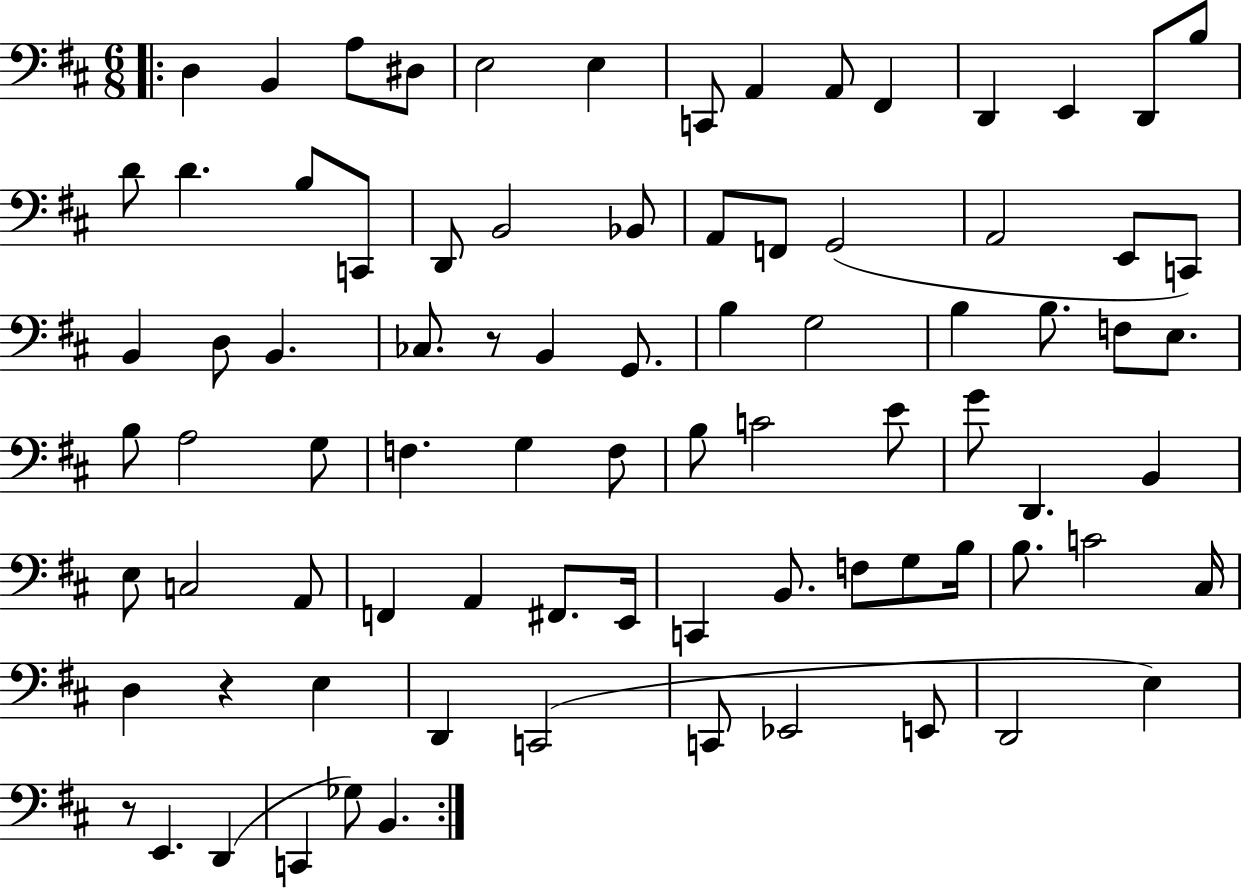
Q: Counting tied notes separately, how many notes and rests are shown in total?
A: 83